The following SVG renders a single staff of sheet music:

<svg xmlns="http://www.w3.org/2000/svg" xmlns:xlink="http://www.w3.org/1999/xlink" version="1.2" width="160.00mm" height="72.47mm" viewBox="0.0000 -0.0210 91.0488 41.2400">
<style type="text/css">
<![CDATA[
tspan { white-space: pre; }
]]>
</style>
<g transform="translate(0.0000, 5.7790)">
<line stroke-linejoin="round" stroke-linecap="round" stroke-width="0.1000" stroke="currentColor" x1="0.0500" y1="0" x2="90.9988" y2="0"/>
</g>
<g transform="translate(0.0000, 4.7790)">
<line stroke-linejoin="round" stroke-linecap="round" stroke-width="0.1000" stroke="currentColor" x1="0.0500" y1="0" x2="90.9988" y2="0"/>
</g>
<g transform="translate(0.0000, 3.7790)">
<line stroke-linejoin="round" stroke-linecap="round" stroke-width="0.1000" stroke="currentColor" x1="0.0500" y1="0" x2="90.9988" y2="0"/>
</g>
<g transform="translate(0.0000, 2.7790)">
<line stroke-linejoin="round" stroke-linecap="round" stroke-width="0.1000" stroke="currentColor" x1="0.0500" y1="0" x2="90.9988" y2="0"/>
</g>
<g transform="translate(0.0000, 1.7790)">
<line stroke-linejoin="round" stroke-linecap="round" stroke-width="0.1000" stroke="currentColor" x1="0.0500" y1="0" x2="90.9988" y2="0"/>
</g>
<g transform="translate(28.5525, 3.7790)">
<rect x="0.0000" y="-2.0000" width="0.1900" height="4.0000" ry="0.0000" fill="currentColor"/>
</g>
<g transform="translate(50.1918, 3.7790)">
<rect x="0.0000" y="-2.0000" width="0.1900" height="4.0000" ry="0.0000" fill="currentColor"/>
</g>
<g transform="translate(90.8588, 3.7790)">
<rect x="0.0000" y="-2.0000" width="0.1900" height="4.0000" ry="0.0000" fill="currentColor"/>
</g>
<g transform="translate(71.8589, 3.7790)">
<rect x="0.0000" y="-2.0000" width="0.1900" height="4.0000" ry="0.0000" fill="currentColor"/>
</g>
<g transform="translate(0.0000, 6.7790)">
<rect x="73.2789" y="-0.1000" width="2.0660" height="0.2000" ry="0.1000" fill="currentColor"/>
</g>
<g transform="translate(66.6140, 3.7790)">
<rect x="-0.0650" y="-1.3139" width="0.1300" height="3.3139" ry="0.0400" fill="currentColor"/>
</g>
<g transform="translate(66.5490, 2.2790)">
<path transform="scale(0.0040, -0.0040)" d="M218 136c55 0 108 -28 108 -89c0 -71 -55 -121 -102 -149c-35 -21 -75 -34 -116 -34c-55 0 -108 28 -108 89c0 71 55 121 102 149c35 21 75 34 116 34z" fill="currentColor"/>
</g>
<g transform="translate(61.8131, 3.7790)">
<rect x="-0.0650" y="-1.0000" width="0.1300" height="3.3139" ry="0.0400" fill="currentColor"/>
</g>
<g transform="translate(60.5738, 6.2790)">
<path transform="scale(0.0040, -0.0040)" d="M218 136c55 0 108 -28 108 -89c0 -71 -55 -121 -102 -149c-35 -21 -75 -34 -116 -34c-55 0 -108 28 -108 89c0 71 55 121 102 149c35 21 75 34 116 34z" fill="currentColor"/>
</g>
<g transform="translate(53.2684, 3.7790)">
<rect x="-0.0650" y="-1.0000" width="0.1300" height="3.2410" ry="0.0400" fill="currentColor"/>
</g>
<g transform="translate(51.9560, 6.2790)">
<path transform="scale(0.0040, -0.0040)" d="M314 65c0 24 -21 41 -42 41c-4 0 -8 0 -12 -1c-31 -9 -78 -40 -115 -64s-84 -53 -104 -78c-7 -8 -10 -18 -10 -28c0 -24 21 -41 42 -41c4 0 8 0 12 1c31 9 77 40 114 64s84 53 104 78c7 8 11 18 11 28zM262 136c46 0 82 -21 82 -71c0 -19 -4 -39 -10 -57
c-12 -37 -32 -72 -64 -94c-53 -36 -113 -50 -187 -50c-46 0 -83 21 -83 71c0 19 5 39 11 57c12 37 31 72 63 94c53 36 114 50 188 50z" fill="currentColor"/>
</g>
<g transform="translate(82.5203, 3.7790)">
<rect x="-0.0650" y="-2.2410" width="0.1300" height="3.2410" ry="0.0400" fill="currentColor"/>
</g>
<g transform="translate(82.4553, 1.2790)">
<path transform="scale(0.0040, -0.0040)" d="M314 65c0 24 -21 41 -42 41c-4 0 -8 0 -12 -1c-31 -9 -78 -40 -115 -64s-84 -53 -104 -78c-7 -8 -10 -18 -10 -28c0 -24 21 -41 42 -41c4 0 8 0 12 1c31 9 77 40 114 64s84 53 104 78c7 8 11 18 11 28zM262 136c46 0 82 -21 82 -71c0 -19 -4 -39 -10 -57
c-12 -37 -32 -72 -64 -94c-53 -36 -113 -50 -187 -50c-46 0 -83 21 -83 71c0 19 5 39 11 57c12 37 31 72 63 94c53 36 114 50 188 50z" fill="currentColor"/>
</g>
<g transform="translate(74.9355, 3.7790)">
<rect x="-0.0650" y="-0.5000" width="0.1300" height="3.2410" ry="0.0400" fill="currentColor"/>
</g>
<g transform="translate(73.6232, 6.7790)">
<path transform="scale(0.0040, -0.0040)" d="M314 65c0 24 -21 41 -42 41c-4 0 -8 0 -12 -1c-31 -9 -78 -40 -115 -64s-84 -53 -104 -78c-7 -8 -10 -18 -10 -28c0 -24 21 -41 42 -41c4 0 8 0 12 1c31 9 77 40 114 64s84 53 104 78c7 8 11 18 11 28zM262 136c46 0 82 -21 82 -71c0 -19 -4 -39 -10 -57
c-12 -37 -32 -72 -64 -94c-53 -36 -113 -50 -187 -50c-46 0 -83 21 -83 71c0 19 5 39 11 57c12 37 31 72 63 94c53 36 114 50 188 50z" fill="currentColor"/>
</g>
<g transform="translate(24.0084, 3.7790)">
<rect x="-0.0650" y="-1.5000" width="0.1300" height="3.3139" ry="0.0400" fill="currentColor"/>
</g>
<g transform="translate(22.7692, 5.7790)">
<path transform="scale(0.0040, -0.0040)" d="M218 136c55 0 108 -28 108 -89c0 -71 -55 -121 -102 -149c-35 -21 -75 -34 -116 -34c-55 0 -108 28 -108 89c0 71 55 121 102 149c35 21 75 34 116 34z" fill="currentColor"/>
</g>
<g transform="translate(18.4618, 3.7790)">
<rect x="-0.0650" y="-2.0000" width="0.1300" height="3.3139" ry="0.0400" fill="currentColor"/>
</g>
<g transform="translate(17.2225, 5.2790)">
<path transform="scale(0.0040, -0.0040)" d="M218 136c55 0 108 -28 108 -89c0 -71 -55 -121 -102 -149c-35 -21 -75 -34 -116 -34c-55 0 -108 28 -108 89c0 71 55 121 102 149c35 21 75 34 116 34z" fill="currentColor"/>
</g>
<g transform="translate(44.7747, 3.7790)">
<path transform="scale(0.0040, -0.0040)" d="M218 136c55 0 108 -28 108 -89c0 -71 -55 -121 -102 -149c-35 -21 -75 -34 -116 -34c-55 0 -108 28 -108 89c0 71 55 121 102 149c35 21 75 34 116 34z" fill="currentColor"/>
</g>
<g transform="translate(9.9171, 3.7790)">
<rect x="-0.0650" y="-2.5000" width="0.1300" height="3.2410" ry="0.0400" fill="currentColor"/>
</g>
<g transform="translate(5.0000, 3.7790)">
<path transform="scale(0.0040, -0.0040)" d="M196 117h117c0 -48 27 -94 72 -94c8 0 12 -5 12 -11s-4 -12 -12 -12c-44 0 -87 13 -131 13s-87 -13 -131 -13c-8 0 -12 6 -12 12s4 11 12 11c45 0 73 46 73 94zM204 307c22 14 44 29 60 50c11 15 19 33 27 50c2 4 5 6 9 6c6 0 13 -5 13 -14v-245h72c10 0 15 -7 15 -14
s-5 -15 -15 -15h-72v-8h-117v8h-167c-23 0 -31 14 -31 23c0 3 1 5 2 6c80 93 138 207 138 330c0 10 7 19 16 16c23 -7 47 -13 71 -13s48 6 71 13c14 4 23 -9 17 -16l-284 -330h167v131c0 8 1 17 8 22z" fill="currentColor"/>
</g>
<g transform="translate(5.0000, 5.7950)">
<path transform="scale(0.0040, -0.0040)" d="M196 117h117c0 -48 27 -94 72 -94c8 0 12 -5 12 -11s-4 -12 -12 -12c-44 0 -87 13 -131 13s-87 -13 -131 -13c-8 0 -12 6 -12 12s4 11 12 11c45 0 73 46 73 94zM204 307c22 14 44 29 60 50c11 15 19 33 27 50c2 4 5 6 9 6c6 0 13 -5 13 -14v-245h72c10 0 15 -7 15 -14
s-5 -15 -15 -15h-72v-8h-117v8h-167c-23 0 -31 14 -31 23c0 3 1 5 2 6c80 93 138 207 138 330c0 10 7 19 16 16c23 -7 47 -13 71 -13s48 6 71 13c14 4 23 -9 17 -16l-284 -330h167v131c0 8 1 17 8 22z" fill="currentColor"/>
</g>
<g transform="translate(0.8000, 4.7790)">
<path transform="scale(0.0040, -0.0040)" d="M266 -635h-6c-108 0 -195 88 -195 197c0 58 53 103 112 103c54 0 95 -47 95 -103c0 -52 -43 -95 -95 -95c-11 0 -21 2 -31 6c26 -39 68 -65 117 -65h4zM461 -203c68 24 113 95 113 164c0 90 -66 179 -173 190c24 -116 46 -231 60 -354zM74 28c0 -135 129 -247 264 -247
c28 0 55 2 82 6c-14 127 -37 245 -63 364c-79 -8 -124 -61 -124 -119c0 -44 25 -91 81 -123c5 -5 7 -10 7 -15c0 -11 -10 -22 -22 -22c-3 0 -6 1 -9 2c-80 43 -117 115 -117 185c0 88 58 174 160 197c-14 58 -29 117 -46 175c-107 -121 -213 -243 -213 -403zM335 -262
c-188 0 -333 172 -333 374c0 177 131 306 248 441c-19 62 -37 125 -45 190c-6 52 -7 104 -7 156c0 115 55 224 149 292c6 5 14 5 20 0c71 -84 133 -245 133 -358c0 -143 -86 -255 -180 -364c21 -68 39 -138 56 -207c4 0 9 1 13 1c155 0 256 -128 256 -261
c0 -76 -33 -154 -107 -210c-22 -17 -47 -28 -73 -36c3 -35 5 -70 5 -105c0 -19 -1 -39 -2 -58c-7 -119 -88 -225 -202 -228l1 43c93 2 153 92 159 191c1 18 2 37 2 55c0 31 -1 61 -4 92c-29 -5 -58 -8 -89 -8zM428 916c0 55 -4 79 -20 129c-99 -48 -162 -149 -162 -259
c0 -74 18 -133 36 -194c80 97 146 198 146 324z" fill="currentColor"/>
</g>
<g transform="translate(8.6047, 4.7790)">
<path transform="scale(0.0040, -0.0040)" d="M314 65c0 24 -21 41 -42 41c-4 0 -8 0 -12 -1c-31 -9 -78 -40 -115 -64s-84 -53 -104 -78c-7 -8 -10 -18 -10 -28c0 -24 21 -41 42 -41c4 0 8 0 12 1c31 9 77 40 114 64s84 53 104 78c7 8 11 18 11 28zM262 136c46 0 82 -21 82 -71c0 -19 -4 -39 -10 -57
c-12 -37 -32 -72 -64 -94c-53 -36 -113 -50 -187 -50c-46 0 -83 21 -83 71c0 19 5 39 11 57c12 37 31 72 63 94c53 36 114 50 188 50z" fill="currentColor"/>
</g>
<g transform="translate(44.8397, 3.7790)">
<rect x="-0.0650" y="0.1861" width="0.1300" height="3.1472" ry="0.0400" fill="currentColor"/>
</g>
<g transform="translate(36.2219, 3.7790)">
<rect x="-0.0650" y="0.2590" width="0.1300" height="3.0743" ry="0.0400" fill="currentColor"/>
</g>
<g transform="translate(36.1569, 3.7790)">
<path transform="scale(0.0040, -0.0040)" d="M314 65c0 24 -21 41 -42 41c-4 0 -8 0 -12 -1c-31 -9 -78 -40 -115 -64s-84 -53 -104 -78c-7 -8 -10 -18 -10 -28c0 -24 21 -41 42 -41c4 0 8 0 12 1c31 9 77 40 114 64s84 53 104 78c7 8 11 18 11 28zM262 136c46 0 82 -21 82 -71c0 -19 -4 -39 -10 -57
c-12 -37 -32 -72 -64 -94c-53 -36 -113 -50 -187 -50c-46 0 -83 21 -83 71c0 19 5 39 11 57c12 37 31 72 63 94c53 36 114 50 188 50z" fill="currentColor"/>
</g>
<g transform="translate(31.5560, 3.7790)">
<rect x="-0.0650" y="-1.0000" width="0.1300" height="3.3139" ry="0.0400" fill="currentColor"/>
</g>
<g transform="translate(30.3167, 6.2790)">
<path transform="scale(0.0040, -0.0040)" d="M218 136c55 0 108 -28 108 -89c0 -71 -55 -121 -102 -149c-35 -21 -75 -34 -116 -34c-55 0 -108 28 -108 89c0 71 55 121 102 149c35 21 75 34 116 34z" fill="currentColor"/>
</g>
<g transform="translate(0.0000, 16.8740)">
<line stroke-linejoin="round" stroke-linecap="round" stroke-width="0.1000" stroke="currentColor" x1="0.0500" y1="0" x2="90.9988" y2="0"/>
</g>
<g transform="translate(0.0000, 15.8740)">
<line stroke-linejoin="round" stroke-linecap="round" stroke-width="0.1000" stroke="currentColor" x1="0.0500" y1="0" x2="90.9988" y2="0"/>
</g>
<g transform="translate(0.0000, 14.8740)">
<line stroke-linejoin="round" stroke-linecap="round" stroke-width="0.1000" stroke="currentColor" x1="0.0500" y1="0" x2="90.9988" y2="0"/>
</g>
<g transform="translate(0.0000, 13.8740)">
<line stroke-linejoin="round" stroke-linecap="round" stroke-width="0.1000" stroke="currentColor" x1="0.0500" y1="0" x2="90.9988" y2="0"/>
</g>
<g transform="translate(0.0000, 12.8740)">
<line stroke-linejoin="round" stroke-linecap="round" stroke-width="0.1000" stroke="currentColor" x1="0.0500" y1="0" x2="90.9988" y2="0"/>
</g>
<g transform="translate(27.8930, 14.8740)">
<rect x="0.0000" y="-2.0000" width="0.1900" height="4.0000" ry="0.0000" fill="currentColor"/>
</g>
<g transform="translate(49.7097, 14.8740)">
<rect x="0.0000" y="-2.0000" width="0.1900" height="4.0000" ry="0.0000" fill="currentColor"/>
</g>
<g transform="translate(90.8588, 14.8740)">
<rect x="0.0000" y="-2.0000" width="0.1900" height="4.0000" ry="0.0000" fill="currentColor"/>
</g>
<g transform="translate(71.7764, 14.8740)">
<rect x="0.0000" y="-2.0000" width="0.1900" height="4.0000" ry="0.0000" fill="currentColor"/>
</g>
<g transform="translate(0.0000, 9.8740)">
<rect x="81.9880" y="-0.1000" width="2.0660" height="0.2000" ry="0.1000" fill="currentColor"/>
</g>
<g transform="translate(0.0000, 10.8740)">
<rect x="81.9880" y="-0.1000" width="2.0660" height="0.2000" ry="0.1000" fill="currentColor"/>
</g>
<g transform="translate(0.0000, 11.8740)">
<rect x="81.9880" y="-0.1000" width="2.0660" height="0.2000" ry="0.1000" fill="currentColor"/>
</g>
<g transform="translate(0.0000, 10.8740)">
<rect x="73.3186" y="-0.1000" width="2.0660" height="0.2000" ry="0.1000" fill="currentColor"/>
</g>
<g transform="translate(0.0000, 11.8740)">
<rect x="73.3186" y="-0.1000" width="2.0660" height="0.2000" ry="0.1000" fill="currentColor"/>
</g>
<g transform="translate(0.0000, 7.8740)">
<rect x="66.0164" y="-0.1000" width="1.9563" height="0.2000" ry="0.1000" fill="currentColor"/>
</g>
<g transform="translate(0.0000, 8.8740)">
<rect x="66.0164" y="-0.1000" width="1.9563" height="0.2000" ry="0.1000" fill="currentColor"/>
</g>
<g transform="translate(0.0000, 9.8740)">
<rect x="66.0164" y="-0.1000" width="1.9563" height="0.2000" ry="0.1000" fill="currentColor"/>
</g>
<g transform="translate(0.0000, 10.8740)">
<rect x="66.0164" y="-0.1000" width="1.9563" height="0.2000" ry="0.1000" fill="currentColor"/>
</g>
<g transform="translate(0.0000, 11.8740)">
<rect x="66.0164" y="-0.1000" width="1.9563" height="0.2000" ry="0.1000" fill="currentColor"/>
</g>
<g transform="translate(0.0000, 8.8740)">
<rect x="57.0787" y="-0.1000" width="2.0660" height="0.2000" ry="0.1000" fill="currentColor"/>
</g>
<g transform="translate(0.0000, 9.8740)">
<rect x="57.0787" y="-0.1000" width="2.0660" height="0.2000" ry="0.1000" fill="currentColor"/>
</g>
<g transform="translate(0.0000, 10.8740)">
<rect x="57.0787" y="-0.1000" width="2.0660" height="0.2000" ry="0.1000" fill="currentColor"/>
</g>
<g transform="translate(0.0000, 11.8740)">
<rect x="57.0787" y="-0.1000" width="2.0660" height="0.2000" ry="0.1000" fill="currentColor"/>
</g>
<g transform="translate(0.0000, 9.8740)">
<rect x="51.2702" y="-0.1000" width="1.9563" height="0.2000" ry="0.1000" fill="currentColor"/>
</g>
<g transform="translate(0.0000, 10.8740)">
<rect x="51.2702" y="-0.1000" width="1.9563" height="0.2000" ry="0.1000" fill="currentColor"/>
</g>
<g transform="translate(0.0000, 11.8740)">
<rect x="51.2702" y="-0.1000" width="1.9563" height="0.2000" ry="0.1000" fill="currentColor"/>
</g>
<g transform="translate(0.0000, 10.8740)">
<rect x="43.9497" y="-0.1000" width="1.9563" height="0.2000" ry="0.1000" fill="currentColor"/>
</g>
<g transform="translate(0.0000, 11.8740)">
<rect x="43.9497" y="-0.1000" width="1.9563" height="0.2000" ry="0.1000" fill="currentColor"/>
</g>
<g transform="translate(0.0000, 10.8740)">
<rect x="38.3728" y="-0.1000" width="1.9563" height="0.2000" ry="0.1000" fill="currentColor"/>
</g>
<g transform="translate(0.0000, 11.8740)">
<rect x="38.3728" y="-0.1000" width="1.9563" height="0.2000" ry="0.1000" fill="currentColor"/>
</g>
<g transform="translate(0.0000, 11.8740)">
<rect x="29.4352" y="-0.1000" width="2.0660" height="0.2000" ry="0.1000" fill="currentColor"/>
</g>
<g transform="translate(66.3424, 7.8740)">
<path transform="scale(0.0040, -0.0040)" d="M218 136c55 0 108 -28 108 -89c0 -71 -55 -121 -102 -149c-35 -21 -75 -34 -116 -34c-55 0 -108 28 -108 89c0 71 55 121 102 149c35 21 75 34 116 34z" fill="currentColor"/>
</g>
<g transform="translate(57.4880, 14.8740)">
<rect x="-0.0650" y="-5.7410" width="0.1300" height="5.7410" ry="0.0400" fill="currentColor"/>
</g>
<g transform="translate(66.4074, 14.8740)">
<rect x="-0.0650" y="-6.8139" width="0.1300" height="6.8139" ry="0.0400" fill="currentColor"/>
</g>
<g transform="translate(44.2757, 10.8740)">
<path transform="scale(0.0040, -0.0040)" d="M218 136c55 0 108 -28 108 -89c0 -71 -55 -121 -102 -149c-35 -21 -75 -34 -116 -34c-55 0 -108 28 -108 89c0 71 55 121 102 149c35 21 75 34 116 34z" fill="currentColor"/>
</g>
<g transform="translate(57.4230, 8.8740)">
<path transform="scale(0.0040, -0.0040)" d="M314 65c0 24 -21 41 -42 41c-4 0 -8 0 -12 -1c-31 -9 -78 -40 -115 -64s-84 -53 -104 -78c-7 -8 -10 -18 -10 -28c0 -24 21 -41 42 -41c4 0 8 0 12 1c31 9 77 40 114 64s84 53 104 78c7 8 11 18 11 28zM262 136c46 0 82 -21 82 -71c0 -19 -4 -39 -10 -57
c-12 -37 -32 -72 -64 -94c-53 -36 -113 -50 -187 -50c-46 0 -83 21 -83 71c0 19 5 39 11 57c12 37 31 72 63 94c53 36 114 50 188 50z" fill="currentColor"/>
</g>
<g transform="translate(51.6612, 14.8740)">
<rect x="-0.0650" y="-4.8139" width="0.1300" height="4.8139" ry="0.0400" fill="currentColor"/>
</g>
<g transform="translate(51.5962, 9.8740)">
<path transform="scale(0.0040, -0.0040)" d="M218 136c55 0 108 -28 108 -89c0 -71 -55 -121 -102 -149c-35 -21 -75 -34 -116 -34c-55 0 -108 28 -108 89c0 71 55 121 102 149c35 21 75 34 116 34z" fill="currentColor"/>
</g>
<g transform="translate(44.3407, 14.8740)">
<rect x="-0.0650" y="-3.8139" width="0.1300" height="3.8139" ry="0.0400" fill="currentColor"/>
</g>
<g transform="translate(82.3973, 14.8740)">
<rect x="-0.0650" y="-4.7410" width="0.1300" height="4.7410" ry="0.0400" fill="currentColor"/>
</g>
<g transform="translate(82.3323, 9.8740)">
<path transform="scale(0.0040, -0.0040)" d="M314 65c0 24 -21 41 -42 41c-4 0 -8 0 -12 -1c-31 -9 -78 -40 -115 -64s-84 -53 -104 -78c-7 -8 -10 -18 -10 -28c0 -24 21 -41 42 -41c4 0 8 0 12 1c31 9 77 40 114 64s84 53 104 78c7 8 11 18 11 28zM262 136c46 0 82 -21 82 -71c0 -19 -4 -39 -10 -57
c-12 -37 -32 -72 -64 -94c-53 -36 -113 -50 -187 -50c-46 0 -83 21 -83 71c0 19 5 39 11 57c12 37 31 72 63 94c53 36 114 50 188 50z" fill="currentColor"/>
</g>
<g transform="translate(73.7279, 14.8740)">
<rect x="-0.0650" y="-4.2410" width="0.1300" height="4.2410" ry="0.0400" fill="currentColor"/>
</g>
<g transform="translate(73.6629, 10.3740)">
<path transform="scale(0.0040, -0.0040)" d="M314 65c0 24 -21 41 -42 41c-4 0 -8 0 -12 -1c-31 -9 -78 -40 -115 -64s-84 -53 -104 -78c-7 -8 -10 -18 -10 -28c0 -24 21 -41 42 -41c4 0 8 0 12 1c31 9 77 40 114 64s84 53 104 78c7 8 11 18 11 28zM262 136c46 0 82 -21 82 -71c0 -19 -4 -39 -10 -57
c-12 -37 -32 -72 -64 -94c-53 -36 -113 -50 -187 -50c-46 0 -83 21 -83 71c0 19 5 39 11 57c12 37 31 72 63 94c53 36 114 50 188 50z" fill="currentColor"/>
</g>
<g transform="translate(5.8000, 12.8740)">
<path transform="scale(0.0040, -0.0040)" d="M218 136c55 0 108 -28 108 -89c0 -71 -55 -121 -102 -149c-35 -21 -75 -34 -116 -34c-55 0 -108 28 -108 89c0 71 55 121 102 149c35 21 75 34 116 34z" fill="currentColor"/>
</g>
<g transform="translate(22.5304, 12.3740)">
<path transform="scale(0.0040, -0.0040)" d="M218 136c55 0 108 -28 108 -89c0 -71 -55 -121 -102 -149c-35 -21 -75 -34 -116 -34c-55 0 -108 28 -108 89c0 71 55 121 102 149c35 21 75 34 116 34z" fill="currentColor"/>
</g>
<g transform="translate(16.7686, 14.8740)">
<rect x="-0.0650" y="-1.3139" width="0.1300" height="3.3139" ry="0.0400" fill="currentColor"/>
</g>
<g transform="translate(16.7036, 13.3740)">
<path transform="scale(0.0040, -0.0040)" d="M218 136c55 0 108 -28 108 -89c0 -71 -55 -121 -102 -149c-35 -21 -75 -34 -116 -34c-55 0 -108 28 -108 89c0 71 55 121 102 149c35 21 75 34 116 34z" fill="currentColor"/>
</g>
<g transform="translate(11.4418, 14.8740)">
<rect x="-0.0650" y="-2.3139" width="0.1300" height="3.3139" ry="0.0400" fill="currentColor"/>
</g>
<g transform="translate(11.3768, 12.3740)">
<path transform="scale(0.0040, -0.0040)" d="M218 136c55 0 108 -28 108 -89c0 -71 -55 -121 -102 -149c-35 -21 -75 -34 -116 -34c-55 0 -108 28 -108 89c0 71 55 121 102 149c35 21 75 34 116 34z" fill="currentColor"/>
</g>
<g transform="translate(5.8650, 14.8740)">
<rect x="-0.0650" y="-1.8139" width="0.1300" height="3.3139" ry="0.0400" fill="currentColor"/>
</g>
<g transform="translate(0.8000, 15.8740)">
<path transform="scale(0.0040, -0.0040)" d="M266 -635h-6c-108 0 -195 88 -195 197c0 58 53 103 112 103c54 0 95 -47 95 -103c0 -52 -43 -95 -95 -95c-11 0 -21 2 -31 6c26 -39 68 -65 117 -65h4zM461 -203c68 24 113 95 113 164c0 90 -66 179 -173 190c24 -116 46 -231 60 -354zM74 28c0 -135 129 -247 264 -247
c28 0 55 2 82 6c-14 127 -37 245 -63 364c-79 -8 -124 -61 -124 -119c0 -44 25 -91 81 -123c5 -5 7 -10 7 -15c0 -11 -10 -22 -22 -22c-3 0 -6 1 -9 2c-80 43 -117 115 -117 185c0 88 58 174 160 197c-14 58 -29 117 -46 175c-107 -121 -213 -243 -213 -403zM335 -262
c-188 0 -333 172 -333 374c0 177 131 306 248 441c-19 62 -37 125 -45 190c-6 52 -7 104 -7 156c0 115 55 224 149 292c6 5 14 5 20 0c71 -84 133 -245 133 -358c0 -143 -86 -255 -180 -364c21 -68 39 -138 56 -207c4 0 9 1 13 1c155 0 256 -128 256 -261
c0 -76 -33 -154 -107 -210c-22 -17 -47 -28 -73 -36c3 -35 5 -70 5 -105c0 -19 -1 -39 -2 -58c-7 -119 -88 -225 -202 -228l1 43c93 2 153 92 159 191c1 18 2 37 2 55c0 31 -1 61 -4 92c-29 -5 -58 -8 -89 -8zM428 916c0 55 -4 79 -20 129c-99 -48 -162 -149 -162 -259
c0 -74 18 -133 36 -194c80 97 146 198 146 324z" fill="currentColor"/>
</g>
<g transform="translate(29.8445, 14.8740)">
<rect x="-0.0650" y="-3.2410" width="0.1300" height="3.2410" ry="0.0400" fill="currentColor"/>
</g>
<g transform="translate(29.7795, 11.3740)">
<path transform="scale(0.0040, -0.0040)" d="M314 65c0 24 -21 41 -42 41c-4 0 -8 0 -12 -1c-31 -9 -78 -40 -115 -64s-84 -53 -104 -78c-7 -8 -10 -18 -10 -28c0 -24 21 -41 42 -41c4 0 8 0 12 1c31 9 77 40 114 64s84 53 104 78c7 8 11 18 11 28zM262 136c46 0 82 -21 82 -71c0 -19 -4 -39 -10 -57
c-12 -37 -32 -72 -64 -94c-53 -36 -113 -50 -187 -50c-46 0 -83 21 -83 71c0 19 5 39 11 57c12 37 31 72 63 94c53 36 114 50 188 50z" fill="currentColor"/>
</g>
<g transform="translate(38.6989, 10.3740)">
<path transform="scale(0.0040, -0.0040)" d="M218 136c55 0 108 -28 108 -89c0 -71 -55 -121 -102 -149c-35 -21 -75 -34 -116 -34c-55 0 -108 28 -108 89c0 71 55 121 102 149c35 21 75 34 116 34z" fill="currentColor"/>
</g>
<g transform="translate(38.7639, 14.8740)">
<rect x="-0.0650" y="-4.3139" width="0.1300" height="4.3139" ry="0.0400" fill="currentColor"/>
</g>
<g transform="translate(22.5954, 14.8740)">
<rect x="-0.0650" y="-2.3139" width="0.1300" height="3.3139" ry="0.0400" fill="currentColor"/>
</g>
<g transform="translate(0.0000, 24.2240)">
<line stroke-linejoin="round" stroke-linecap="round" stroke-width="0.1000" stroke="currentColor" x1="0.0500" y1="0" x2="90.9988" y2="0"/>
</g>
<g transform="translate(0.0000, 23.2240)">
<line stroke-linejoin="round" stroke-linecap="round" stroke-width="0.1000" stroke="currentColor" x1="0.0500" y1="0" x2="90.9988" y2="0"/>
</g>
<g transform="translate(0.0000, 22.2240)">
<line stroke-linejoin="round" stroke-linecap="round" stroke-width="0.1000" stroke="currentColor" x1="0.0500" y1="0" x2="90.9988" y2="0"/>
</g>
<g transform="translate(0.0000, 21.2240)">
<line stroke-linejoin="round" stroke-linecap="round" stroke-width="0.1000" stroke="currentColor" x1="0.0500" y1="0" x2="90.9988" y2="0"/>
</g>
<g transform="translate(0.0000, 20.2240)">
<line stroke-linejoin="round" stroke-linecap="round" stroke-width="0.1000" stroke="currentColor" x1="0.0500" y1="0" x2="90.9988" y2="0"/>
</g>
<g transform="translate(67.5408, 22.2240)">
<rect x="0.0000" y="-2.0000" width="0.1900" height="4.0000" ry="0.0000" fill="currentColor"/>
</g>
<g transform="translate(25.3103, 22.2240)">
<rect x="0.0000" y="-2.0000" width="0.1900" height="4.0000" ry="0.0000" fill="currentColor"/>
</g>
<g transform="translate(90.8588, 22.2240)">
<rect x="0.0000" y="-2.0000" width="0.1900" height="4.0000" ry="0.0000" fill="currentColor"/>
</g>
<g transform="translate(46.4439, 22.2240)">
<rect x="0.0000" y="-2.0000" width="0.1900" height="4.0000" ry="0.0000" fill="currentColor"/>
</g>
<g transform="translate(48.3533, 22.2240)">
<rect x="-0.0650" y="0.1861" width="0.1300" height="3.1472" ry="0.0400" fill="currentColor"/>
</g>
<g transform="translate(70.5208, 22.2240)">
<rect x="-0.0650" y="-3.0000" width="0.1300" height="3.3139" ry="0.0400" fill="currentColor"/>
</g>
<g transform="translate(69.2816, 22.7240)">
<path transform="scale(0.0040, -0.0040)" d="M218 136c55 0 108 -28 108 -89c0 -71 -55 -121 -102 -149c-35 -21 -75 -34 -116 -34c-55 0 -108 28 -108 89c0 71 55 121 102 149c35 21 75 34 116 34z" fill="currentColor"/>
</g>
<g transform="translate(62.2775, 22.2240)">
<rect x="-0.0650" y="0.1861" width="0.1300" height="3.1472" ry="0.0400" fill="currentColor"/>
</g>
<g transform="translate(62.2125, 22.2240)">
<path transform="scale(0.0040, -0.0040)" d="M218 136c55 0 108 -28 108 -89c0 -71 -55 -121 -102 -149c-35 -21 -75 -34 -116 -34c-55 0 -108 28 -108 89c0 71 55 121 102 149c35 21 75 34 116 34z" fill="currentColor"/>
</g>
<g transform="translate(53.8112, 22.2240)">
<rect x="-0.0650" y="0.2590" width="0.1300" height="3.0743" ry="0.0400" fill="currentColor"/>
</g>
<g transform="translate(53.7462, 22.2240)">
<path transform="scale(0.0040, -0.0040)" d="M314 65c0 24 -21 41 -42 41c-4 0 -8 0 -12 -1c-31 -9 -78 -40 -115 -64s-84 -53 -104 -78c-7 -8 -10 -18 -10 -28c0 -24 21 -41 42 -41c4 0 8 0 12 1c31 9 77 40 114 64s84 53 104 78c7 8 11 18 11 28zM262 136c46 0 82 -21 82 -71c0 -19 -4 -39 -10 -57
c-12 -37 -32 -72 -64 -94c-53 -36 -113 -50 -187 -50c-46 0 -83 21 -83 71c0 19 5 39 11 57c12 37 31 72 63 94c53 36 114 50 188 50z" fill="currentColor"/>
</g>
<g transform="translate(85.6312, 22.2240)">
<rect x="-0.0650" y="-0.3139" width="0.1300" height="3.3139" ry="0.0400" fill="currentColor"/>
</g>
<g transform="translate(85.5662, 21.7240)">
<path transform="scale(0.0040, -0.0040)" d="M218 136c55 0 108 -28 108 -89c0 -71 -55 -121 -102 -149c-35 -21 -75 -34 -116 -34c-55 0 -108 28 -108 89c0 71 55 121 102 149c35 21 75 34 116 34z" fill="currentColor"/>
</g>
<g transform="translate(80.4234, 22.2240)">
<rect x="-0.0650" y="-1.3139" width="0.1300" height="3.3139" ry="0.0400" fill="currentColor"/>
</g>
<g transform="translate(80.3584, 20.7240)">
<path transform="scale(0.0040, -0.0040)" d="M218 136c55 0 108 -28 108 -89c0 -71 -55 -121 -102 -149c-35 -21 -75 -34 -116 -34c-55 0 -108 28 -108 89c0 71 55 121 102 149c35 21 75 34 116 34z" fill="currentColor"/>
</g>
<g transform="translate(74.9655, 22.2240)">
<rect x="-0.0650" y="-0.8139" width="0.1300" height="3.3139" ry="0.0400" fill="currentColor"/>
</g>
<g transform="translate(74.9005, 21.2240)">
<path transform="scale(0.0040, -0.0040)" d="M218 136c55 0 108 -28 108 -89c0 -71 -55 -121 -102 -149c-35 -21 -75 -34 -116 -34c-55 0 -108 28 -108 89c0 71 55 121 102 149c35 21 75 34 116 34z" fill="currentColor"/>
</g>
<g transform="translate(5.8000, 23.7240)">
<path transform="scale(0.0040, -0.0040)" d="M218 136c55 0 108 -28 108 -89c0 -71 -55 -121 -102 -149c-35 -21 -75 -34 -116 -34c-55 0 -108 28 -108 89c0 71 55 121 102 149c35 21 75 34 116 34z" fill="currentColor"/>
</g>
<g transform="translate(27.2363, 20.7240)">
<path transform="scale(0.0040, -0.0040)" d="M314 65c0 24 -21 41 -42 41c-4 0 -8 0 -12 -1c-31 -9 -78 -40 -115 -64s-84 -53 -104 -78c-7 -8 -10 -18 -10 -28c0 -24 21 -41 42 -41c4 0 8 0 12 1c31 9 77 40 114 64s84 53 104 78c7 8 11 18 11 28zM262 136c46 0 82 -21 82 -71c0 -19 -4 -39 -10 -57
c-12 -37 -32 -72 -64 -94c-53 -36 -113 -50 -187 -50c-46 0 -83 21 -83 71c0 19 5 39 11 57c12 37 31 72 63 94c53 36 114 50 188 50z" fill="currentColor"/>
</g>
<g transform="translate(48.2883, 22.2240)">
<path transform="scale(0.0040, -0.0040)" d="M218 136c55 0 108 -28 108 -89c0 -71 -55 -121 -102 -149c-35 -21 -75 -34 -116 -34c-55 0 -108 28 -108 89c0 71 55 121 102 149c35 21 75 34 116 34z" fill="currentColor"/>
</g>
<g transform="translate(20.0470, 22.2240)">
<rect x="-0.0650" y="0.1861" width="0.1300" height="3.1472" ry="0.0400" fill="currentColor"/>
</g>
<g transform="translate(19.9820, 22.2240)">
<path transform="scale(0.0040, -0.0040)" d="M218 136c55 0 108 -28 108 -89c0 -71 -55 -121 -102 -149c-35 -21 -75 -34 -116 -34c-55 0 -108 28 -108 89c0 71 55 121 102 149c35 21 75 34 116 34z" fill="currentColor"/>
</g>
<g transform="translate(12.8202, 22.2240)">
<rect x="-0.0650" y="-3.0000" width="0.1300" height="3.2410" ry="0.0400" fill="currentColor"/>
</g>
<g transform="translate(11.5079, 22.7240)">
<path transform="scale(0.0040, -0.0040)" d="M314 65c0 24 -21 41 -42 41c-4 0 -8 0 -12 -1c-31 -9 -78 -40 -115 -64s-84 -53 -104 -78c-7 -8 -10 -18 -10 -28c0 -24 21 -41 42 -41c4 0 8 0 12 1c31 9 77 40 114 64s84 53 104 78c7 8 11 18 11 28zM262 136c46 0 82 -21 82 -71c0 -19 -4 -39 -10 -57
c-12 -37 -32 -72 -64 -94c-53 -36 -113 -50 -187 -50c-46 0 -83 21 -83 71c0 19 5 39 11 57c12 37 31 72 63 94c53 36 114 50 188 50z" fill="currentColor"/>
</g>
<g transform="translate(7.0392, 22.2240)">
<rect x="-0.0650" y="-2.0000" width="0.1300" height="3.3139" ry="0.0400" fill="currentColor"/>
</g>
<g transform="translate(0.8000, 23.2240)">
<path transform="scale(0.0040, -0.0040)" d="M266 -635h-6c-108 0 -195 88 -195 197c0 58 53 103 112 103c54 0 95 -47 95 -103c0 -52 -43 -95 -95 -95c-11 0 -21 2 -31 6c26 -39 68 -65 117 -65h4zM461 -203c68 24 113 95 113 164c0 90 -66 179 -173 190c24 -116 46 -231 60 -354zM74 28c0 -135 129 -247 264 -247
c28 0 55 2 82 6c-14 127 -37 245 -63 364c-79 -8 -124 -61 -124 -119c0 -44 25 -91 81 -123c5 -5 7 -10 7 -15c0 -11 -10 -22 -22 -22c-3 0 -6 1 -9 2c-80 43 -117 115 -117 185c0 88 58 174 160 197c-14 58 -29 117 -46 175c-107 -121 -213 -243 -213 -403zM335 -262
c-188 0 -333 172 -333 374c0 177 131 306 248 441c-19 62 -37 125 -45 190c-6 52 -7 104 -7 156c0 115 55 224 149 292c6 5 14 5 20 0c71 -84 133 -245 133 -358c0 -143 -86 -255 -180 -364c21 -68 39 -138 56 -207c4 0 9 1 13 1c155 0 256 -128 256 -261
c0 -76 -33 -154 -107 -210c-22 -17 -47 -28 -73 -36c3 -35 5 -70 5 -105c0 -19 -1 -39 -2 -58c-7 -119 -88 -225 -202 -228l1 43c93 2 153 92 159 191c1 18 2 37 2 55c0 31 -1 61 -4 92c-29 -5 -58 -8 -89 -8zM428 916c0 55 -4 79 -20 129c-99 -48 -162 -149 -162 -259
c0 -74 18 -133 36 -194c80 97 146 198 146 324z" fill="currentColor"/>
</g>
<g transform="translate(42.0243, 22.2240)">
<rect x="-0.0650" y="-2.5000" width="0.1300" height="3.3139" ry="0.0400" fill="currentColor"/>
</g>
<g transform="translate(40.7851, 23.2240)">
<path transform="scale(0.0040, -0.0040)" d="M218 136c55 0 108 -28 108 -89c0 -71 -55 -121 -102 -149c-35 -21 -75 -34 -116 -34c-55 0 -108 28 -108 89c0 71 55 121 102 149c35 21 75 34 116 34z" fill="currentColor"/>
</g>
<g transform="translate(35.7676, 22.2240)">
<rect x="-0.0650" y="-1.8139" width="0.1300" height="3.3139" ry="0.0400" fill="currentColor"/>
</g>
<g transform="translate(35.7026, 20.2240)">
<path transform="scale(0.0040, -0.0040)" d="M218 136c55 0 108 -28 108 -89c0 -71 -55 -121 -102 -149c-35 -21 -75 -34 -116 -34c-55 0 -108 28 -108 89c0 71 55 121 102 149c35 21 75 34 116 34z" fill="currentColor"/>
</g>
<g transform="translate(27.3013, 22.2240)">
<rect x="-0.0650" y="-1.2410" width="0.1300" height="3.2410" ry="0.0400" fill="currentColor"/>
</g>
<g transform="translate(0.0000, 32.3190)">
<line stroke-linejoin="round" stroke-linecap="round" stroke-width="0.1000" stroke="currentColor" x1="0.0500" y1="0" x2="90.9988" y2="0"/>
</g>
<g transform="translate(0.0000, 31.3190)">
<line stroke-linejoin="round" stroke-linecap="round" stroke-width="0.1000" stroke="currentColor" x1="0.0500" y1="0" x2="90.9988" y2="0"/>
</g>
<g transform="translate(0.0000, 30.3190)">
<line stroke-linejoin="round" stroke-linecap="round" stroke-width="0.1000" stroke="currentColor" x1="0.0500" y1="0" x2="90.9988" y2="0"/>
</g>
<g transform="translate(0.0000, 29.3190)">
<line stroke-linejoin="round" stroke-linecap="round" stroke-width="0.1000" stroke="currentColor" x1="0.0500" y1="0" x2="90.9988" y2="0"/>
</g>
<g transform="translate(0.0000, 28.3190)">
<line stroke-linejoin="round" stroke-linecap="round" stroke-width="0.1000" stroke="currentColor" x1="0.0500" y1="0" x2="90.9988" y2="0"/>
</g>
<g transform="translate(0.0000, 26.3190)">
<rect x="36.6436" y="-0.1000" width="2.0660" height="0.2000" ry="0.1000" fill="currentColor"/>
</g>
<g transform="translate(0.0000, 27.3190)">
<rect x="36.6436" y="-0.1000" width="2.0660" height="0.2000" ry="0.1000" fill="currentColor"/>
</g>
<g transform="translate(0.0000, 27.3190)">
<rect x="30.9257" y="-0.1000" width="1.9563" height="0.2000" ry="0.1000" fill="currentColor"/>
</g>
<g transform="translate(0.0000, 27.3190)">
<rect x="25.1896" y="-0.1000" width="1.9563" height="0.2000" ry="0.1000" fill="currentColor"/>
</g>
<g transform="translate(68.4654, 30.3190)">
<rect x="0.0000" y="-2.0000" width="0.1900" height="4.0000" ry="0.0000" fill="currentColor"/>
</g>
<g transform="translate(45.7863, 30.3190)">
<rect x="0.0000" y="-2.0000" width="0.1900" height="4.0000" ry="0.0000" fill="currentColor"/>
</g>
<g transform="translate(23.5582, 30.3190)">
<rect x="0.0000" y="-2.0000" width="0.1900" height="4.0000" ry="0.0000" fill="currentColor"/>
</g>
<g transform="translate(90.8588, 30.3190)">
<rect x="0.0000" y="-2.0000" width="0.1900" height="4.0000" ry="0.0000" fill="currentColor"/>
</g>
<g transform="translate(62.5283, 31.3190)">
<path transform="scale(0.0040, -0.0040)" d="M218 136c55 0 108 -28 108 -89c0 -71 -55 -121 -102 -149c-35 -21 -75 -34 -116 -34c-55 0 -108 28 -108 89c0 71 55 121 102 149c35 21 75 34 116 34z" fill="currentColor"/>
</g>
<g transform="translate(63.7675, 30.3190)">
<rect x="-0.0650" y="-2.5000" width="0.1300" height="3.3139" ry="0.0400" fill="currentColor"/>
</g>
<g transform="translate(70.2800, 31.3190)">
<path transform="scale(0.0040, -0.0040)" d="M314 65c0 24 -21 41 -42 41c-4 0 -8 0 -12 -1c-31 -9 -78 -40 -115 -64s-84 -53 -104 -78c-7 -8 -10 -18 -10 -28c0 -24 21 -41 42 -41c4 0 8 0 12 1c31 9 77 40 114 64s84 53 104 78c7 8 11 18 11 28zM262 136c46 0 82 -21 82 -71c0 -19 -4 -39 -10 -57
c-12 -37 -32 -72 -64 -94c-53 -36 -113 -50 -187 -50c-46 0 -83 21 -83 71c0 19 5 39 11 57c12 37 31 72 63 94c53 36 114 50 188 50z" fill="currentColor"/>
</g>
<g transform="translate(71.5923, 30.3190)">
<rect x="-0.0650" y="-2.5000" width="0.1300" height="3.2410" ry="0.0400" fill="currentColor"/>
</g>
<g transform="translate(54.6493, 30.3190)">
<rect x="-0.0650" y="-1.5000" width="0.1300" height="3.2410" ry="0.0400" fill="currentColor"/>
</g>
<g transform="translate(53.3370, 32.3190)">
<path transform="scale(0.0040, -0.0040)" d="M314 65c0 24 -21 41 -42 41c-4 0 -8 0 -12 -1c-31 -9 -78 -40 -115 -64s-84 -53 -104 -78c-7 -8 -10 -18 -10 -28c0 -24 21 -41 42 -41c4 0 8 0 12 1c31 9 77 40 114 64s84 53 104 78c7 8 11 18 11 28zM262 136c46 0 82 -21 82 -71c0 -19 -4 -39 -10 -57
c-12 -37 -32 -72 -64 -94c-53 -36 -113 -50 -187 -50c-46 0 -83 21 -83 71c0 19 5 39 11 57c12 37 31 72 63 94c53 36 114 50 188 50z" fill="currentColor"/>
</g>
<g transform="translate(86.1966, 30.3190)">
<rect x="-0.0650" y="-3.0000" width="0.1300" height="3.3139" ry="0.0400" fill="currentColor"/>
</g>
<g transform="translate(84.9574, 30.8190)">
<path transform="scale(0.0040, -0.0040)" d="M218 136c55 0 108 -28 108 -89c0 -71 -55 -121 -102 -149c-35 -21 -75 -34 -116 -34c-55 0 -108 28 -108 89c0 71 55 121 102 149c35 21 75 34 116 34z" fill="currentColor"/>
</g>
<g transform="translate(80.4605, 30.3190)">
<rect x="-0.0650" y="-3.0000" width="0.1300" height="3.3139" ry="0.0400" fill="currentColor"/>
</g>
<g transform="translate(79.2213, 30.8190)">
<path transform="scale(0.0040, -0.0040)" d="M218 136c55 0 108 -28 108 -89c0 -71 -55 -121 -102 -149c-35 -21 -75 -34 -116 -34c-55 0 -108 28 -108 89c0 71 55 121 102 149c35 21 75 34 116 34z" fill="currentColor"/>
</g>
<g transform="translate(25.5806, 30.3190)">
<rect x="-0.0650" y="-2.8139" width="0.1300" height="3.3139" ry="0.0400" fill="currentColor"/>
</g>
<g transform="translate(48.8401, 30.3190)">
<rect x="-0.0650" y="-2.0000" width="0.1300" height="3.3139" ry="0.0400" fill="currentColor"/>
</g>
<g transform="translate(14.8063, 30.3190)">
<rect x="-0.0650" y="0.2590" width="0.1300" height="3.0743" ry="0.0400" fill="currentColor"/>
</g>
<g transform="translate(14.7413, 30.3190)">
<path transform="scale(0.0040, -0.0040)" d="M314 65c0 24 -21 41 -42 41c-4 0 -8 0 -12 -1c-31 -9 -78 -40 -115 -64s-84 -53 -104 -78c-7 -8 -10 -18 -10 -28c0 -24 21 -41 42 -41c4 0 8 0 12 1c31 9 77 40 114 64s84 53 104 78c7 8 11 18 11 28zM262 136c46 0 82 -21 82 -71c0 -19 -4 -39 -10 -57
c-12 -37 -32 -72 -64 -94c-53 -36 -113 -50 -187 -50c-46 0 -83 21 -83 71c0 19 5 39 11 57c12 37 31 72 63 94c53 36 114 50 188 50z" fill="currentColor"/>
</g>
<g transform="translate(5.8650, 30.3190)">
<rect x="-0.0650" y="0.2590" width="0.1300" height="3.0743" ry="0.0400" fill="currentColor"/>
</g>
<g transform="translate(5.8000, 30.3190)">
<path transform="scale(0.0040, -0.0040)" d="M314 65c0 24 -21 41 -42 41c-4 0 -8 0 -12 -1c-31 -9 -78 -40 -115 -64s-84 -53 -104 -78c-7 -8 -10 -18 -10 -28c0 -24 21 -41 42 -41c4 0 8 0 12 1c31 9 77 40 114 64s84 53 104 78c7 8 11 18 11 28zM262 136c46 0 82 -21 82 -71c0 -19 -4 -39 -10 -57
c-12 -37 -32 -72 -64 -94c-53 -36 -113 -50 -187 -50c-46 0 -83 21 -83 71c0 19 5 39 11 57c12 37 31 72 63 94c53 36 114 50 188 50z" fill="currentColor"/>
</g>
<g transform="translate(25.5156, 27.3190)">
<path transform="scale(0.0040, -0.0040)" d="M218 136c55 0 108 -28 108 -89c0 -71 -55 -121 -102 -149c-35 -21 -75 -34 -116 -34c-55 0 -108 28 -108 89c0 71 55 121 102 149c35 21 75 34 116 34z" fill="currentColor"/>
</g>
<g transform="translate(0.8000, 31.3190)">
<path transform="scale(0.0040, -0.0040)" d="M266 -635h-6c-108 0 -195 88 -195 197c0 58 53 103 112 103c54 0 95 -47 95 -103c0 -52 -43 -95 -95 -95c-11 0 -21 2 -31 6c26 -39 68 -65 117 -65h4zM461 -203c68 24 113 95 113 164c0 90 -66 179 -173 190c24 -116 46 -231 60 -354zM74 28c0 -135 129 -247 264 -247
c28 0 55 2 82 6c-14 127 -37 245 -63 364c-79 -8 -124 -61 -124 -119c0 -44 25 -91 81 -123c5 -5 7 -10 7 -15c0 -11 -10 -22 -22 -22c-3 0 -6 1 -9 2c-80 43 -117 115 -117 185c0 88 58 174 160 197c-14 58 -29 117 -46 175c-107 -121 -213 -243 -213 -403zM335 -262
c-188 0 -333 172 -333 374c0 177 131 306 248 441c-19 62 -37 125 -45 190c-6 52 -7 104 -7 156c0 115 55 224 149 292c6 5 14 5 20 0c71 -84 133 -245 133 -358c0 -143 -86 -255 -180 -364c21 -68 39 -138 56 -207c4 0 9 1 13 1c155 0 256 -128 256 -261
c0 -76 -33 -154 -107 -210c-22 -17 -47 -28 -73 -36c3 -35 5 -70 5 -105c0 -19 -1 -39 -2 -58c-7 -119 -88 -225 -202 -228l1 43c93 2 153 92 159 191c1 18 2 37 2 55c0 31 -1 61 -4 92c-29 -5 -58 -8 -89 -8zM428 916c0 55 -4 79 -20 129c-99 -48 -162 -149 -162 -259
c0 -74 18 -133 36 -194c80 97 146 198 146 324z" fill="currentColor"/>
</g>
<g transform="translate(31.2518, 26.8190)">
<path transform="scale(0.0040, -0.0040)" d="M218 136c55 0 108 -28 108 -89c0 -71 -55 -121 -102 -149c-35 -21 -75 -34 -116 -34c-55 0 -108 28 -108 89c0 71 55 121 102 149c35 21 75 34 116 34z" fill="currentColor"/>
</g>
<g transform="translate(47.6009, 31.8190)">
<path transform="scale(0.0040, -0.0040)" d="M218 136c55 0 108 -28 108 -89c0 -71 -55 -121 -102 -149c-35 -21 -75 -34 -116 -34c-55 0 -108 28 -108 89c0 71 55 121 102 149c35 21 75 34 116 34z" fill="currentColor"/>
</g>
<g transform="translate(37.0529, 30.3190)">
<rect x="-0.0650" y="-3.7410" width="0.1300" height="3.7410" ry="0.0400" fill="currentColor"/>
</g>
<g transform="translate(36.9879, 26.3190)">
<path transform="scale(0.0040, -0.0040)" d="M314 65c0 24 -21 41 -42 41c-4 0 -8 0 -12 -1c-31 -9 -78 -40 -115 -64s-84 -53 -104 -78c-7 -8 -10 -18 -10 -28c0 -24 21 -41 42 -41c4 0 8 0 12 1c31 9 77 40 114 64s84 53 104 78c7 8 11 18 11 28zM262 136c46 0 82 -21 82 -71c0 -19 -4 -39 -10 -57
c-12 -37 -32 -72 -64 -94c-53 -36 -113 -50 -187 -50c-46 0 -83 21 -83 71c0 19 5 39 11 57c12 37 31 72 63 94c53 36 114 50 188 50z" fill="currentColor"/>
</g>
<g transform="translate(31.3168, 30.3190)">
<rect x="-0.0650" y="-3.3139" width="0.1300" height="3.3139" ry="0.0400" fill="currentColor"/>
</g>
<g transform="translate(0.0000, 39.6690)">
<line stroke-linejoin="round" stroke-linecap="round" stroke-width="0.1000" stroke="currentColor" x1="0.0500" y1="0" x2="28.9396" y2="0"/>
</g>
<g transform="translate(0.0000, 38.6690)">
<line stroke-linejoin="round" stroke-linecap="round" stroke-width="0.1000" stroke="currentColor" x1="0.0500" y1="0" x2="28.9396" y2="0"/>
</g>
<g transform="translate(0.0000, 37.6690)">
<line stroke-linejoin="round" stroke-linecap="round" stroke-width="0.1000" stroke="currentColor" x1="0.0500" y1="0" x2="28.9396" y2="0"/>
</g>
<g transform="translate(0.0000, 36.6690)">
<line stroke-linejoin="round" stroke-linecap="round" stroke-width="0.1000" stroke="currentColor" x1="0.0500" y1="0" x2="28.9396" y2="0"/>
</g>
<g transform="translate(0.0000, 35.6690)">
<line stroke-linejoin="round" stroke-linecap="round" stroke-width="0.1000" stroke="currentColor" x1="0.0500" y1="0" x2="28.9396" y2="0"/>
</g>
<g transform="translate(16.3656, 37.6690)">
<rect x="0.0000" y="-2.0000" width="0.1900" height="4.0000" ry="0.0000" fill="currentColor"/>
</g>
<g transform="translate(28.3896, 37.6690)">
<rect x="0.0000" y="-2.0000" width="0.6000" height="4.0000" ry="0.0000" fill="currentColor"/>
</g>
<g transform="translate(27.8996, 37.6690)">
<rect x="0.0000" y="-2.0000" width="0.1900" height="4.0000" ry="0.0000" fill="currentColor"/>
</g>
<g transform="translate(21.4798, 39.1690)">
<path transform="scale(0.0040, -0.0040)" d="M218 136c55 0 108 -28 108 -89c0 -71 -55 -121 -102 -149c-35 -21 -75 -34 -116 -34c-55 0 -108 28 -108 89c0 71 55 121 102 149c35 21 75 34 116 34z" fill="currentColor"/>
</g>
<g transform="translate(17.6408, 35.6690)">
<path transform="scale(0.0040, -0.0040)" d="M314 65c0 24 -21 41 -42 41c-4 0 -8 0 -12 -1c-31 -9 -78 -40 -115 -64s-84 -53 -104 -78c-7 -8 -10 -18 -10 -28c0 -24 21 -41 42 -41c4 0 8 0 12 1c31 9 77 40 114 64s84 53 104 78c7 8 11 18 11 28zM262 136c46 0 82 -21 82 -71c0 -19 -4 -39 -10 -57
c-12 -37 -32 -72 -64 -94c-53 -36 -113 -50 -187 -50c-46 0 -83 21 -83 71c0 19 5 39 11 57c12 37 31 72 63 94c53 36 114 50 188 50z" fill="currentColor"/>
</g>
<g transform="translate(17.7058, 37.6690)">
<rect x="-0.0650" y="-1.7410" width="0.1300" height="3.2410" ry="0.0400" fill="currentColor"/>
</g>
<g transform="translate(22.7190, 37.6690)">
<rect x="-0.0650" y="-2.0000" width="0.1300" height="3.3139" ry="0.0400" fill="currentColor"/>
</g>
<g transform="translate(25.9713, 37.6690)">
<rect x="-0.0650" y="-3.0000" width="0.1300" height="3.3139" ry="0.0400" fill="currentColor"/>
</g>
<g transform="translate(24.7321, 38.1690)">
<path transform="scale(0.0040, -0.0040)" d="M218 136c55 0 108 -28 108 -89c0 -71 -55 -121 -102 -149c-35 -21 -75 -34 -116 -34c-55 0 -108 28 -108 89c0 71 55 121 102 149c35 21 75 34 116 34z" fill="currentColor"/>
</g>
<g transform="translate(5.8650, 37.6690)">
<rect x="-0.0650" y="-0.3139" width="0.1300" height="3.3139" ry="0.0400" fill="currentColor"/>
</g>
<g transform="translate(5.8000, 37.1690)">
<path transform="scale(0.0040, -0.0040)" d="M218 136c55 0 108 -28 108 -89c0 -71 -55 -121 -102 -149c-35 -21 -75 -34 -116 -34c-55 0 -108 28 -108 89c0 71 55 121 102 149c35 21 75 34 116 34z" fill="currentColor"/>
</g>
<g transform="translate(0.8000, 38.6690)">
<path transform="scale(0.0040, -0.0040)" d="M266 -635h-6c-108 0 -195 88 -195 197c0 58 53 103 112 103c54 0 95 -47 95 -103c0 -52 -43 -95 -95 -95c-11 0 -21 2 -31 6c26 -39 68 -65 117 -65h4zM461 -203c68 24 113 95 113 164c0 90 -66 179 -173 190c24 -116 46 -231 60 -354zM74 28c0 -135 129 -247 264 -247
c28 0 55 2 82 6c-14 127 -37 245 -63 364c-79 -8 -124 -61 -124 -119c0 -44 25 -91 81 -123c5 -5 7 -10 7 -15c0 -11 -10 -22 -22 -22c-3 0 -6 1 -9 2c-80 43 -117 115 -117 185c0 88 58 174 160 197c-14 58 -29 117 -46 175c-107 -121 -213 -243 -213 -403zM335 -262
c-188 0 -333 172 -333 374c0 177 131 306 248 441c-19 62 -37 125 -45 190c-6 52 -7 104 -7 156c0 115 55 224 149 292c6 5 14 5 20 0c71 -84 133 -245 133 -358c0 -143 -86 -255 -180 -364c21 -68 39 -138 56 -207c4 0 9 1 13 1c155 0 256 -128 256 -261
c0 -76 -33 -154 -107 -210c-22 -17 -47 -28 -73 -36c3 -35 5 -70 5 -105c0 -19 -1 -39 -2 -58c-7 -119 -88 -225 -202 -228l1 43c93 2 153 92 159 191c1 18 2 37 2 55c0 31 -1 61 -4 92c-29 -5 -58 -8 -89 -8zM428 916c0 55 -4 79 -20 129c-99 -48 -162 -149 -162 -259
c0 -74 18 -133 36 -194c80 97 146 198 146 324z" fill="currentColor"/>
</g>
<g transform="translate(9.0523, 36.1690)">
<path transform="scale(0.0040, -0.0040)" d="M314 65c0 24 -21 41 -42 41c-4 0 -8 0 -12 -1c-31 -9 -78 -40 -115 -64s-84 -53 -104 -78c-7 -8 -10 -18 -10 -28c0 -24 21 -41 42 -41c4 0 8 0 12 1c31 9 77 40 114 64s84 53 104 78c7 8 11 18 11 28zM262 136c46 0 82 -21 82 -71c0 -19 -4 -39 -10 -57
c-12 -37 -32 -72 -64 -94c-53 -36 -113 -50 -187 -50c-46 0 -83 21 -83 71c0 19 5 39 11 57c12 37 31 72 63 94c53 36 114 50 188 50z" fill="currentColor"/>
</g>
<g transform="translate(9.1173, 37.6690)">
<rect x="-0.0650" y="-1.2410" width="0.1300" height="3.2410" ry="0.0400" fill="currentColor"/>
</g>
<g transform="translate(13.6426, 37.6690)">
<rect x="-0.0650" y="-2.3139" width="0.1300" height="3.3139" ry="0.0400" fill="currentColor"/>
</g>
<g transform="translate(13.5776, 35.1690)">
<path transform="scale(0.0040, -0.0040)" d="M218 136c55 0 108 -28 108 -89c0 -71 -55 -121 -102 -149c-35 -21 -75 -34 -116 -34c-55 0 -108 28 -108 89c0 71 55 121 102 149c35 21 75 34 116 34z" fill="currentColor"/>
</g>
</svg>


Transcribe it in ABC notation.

X:1
T:
M:4/4
L:1/8
K:C
G4 F2 E2 | D2 B4 B2 | D4 D2 e2 | C4 g4 |
f2 g2 e2 g2 | b4 d'2 c'2 | e'2 g'4 b'2 | d'4 e'4 |
F2 A4 B2 | e4 f2 G2 | B2 B4 B2 | A2 d2 e2 c2 |
B4 B4 | a2 b2 c'4 | F2 E4 G2 | G4 A2 A2 |
c2 e4 g2 | f4 F2 A2 |]